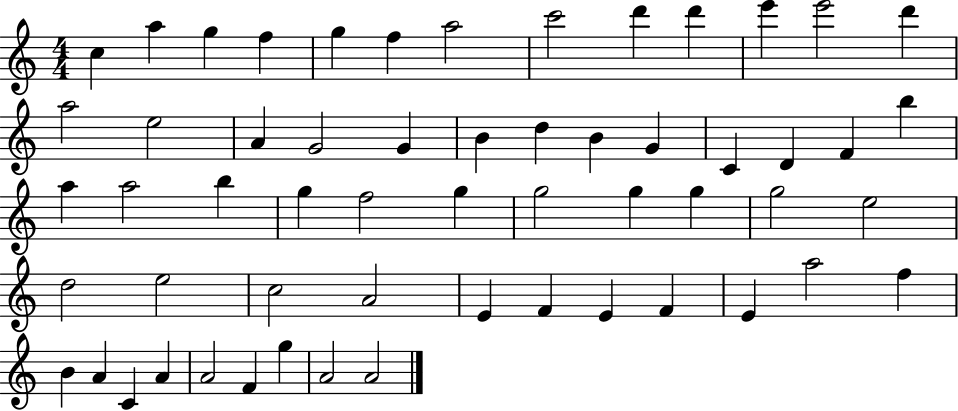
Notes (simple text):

C5/q A5/q G5/q F5/q G5/q F5/q A5/h C6/h D6/q D6/q E6/q E6/h D6/q A5/h E5/h A4/q G4/h G4/q B4/q D5/q B4/q G4/q C4/q D4/q F4/q B5/q A5/q A5/h B5/q G5/q F5/h G5/q G5/h G5/q G5/q G5/h E5/h D5/h E5/h C5/h A4/h E4/q F4/q E4/q F4/q E4/q A5/h F5/q B4/q A4/q C4/q A4/q A4/h F4/q G5/q A4/h A4/h